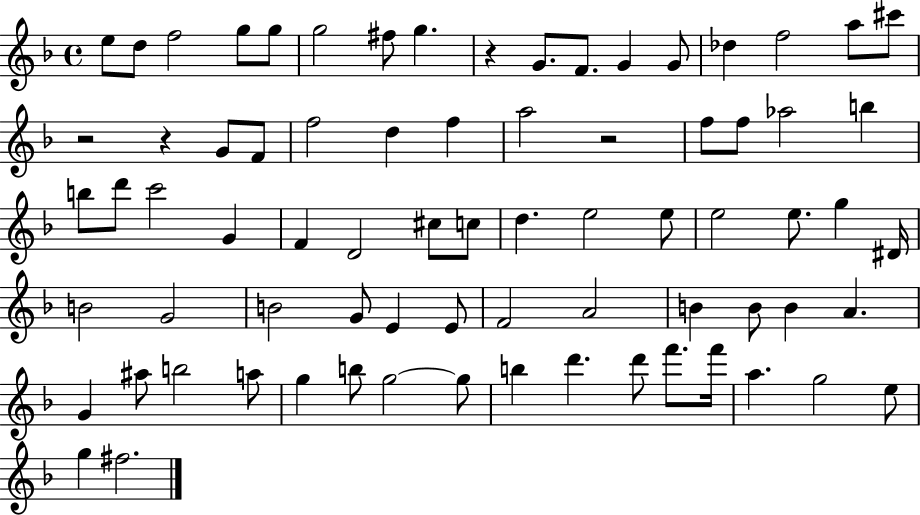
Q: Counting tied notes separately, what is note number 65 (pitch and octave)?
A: F6